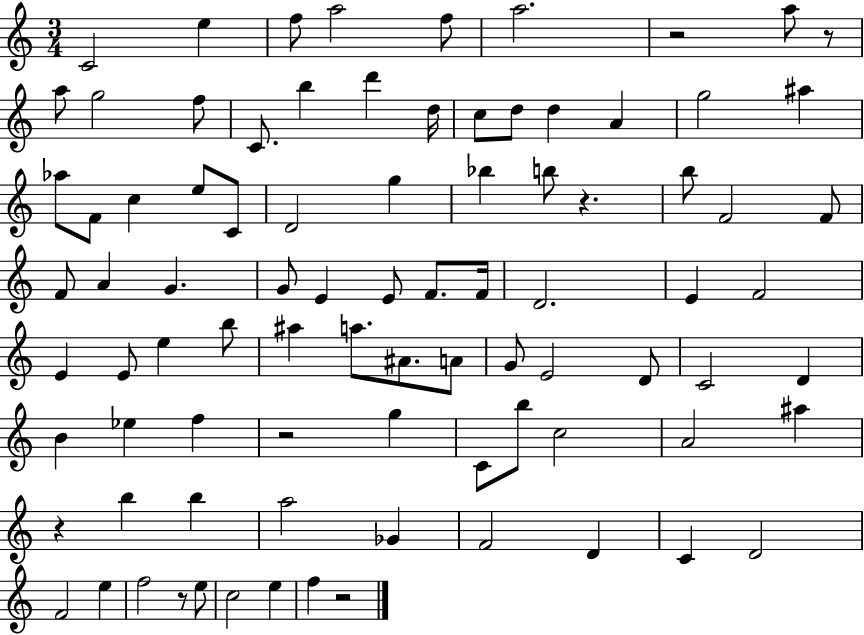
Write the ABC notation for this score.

X:1
T:
M:3/4
L:1/8
K:C
C4 e2 | f a4 f | a6 | z4 a z |
a g4 f | C3/2 b2 d'2 d/2 | c d d2 A2 | g4 ^a2 |
_a F c2 e C | D4 g2 | _b2 =b z3 | b F4 F |
F A2 G3 | G E2 E F3/2 F/2 | D6 | E2 F4 |
E2 E e2 b | ^a2 =a3/2 ^A3/2 =A | G E4 D | C4 D2 |
B2 _e2 f2 | z4 g2 | C b c4 | A4 ^a2 |
z2 b2 b2 | a4 _G2 | F4 D2 | C2 D4 |
F4 e2 | f4 z e | c4 e2 | f2 z4 |]